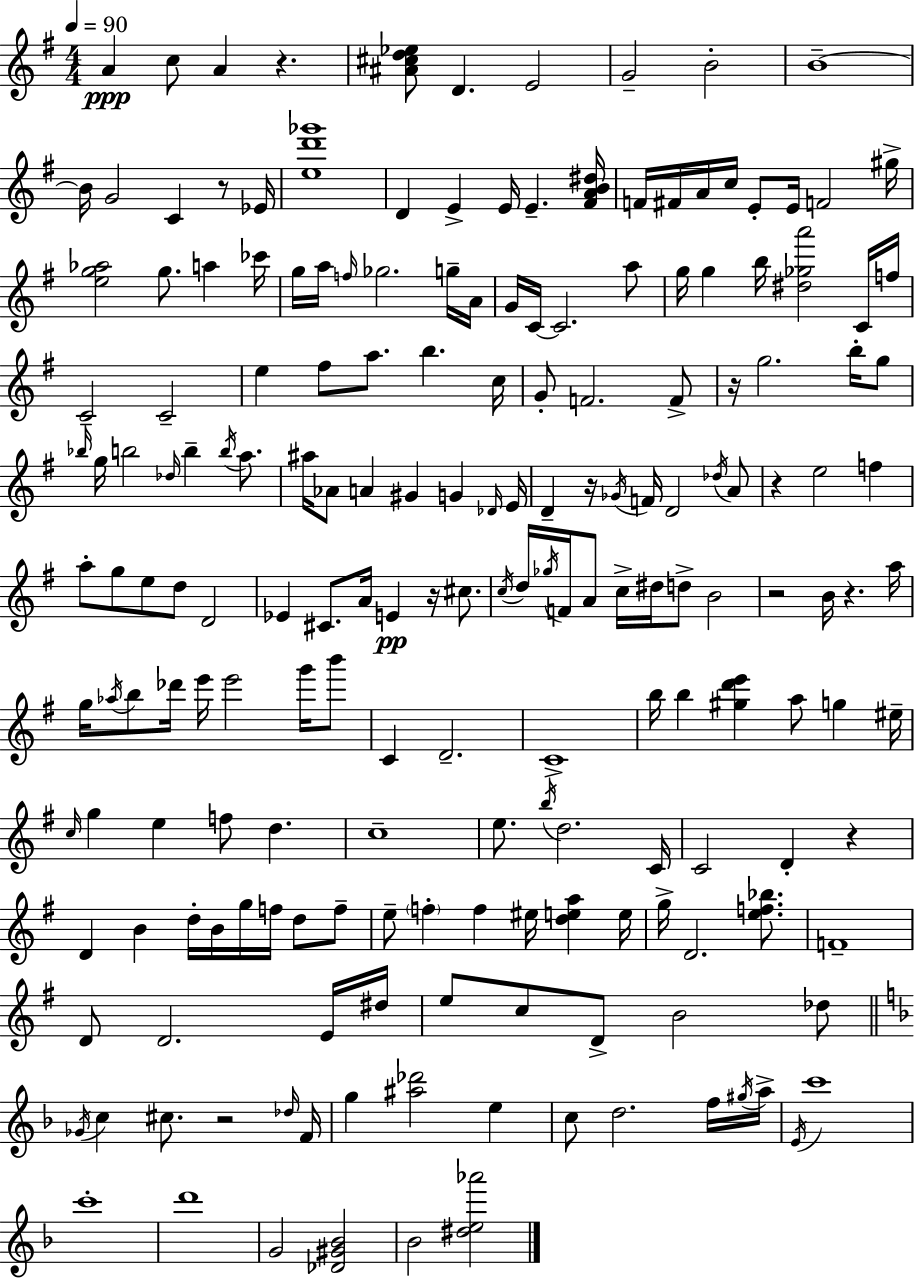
A4/q C5/e A4/q R/q. [A#4,C#5,D5,Eb5]/e D4/q. E4/h G4/h B4/h B4/w B4/s G4/h C4/q R/e Eb4/s [E5,D6,Gb6]/w D4/q E4/q E4/s E4/q. [F#4,A4,B4,D#5]/s F4/s F#4/s A4/s C5/s E4/e E4/s F4/h G#5/s [E5,G5,Ab5]/h G5/e. A5/q Cb6/s G5/s A5/s {F5/s} Gb5/h. G5/s A4/s G4/s C4/s C4/h. A5/e G5/s G5/q B5/s [D#5,Gb5,A6]/h C4/s F5/s C4/h C4/h E5/q F#5/e A5/e. B5/q. C5/s G4/e F4/h. F4/e R/s G5/h. B5/s G5/e {Bb5/s} G5/s B5/h {Db5/s} B5/q {B5/s} A5/e. A#5/s Ab4/e A4/q G#4/q G4/q {Db4/s} E4/s D4/q R/s {Gb4/s} F4/s D4/h {Db5/s} A4/e R/q E5/h F5/q A5/e G5/e E5/e D5/e D4/h Eb4/q C#4/e. A4/s E4/q R/s C#5/e. {C5/s} D5/s {Gb5/s} F4/s A4/e C5/s D#5/s D5/e B4/h R/h B4/s R/q. A5/s G5/s {Ab5/s} B5/e Db6/s E6/s E6/h G6/s B6/e C4/q D4/h. C4/w B5/s B5/q [G#5,D6,E6]/q A5/e G5/q E#5/s {C5/s} G5/q E5/q F5/e D5/q. C5/w E5/e. {B5/s} D5/h. C4/s C4/h D4/q R/q D4/q B4/q D5/s B4/s G5/s F5/s D5/e F5/e E5/e F5/q F5/q E#5/s [D5,E5,A5]/q E5/s G5/s D4/h. [E5,F5,Bb5]/e. F4/w D4/e D4/h. E4/s D#5/s E5/e C5/e D4/e B4/h Db5/e {Gb4/s} C5/q C#5/e. R/h {Db5/s} F4/s G5/q [A#5,Db6]/h E5/q C5/e D5/h. F5/s {G#5/s} A5/s {E4/s} C6/w C6/w D6/w G4/h [Db4,G#4,Bb4]/h Bb4/h [D#5,E5,Ab6]/h